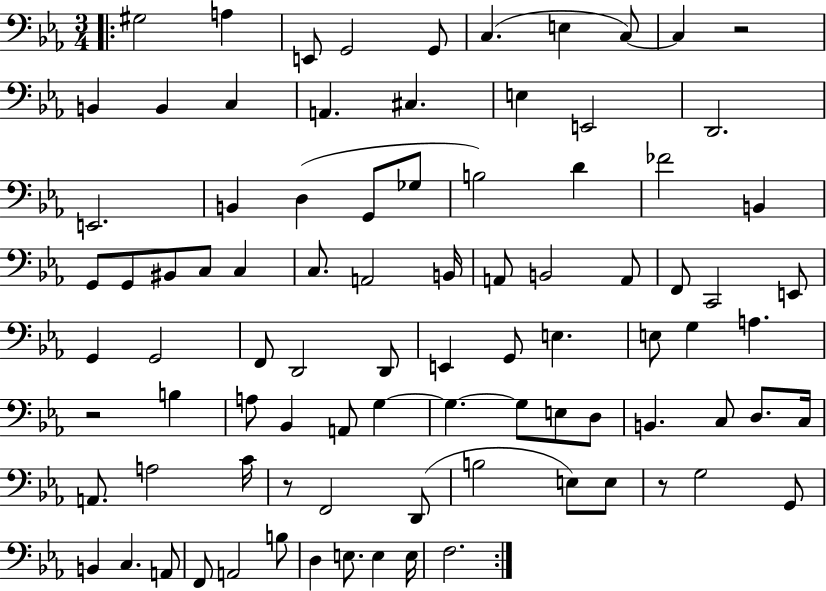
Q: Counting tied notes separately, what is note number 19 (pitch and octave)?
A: B2